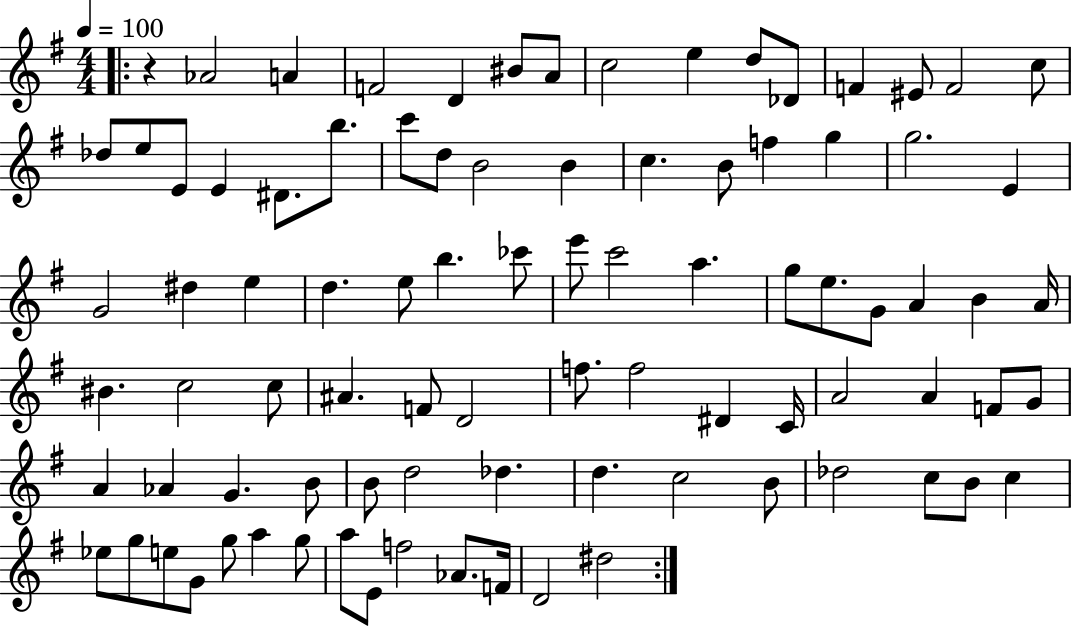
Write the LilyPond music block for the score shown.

{
  \clef treble
  \numericTimeSignature
  \time 4/4
  \key g \major
  \tempo 4 = 100
  \repeat volta 2 { \bar ".|:" r4 aes'2 a'4 | f'2 d'4 bis'8 a'8 | c''2 e''4 d''8 des'8 | f'4 eis'8 f'2 c''8 | \break des''8 e''8 e'8 e'4 dis'8. b''8. | c'''8 d''8 b'2 b'4 | c''4. b'8 f''4 g''4 | g''2. e'4 | \break g'2 dis''4 e''4 | d''4. e''8 b''4. ces'''8 | e'''8 c'''2 a''4. | g''8 e''8. g'8 a'4 b'4 a'16 | \break bis'4. c''2 c''8 | ais'4. f'8 d'2 | f''8. f''2 dis'4 c'16 | a'2 a'4 f'8 g'8 | \break a'4 aes'4 g'4. b'8 | b'8 d''2 des''4. | d''4. c''2 b'8 | des''2 c''8 b'8 c''4 | \break ees''8 g''8 e''8 g'8 g''8 a''4 g''8 | a''8 e'8 f''2 aes'8. f'16 | d'2 dis''2 | }
}